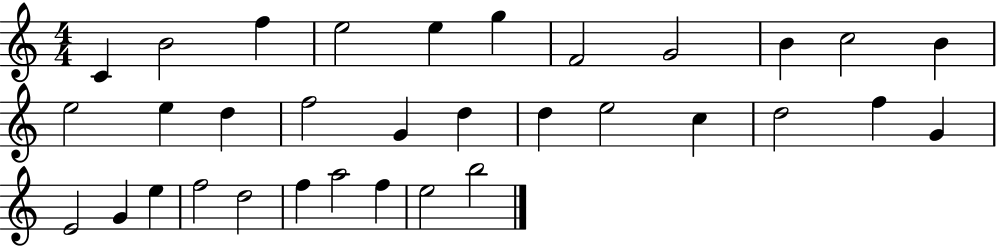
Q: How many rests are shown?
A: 0